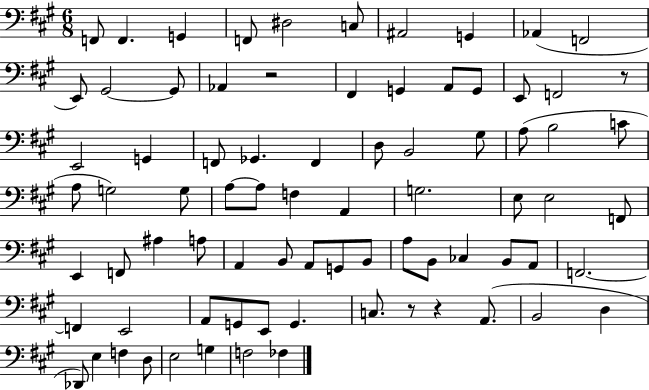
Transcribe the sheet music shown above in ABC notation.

X:1
T:
M:6/8
L:1/8
K:A clef=bass
=F,, =F,,3 =G,,2 | =F,, ^D,4 =C, | ^A,,4 =G,,2 | (_A,,2 =F,,4 |
E,,) G,,4- G,, | _A,,2 z4 | F,,2 =G,,2 A,, =G,, | E,, =F,,4 z |
E,,4 =G,,2 | =F,, _G,,3 =F,,2 | D, B,,4 G, | (A, B,4 =C |
A, =G,4) =G, | A,- A, =F,2 A,,2 | =G,6 | E, E,4 =F,, |
E,,2 =F,, ^A,2 =A, | A,,2 B,, A,, =G,, B,, | A, B,, _C,2 B,, A,, | =F,,6- |
=F,,2 E,,4 | A,, =G,, E,, =G,,3 | =C,3/2 z z2 (A,,3/2 | B,,4 D,2 |
_D,,) E,2 =F,2 =D, | E,4 =G,2 | =F,4 _F,2 |]